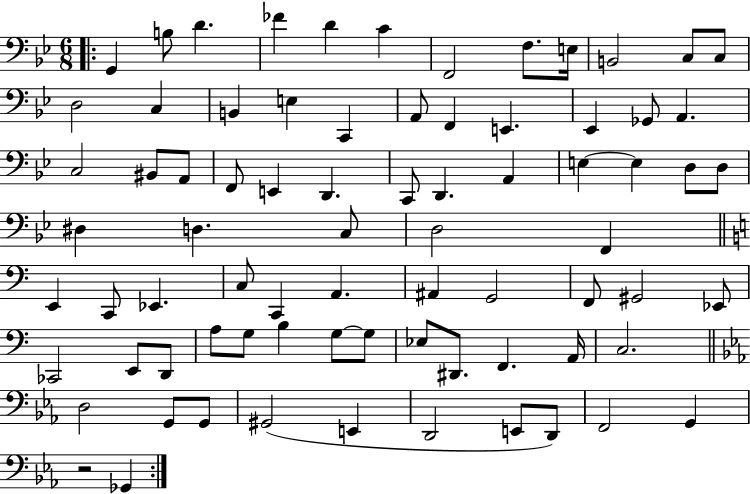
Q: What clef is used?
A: bass